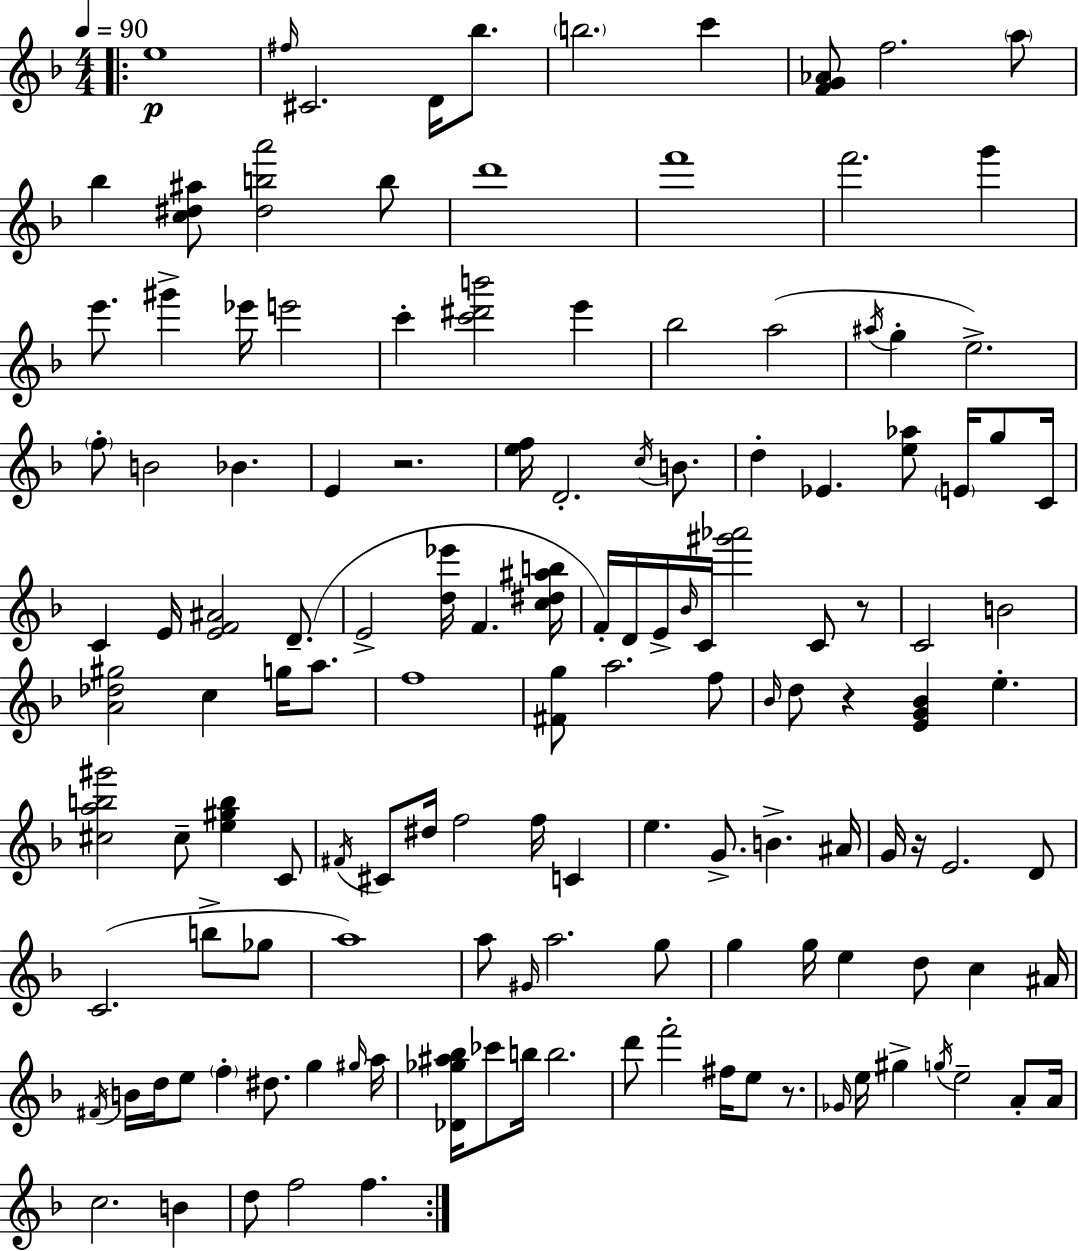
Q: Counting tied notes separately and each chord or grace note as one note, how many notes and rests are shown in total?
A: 138